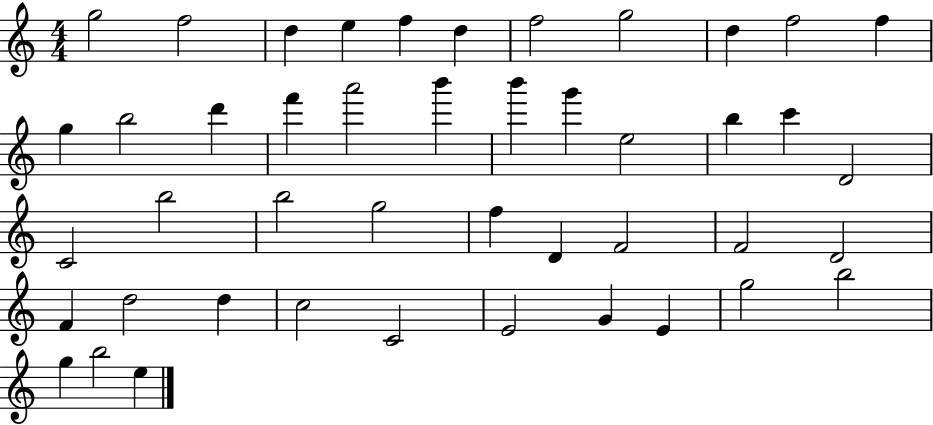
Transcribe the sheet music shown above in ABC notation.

X:1
T:
M:4/4
L:1/8
K:C
g4 f4 | d2 e2 f2 d2 | f4 g4 | d2 f4 f2 |
g2 b4 d'2 | f'2 a'4 b'2 | b'2 g'2 e4 | b2 c'2 D4 |
C4 b4 | b4 g4 | f2 D2 F4 | F4 D4 |
F2 d4 d2 | c4 C4 | E4 G2 E2 | g4 b4 |
g2 b4 e2 |]